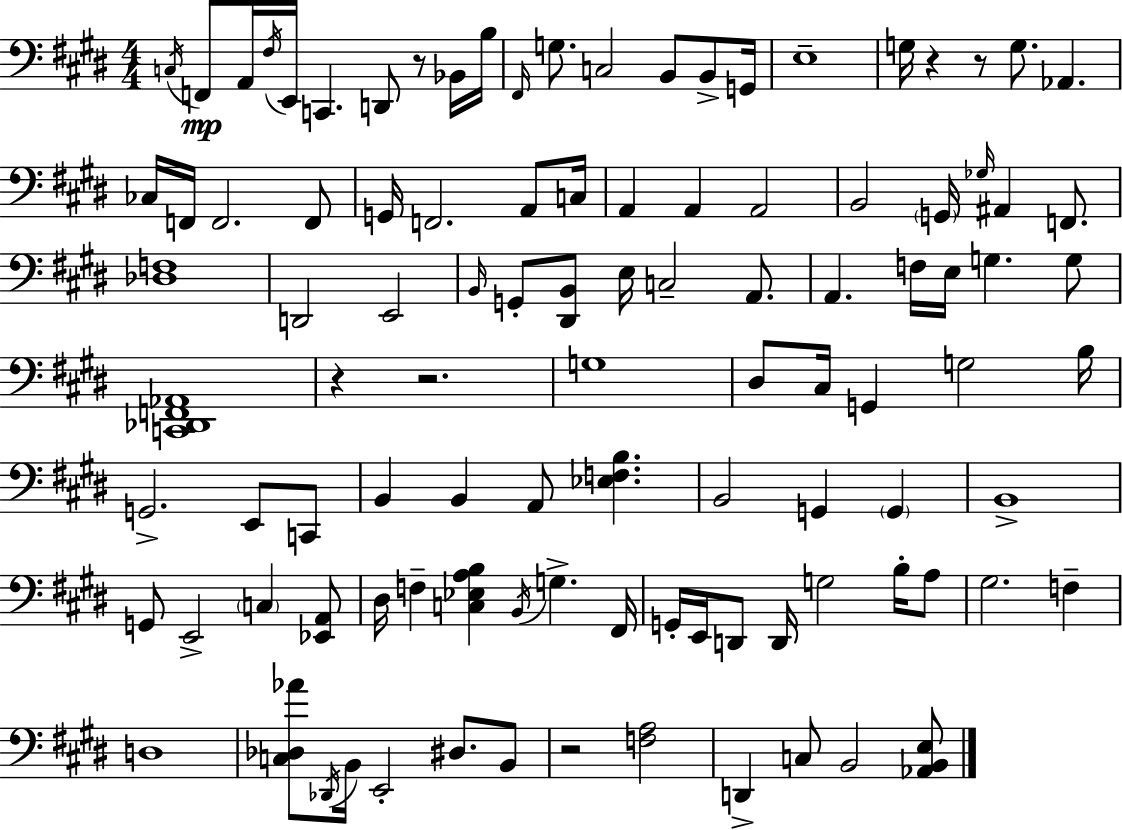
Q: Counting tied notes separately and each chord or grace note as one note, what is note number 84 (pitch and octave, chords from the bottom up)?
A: A3